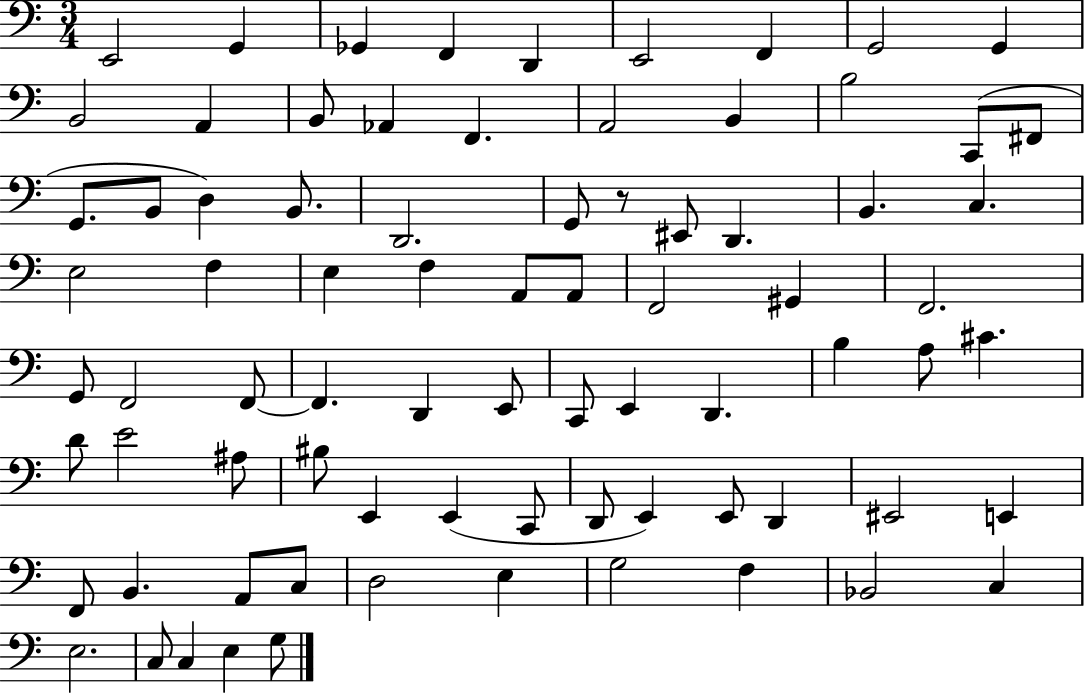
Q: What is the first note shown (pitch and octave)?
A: E2